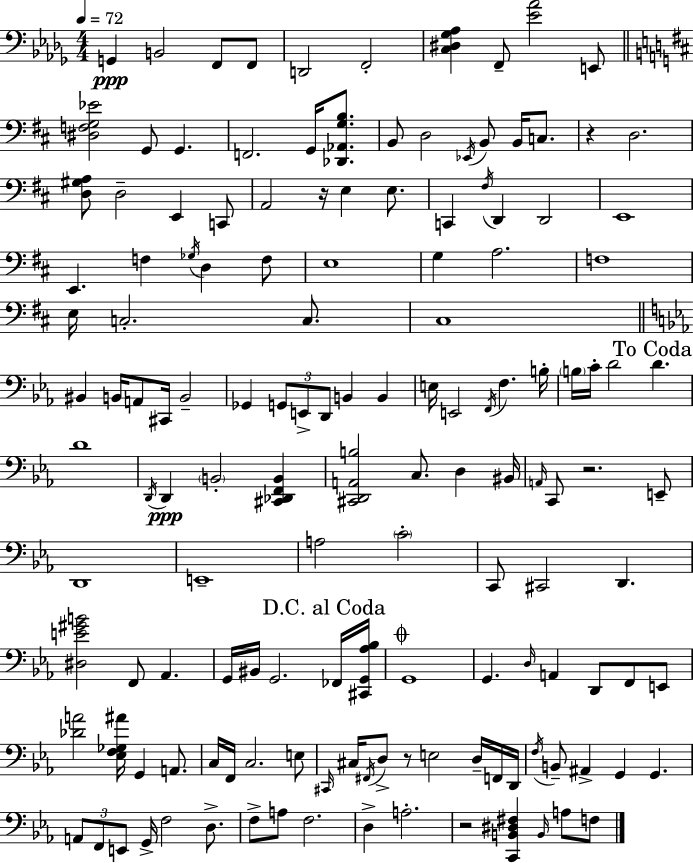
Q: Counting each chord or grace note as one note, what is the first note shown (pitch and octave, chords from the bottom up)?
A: G2